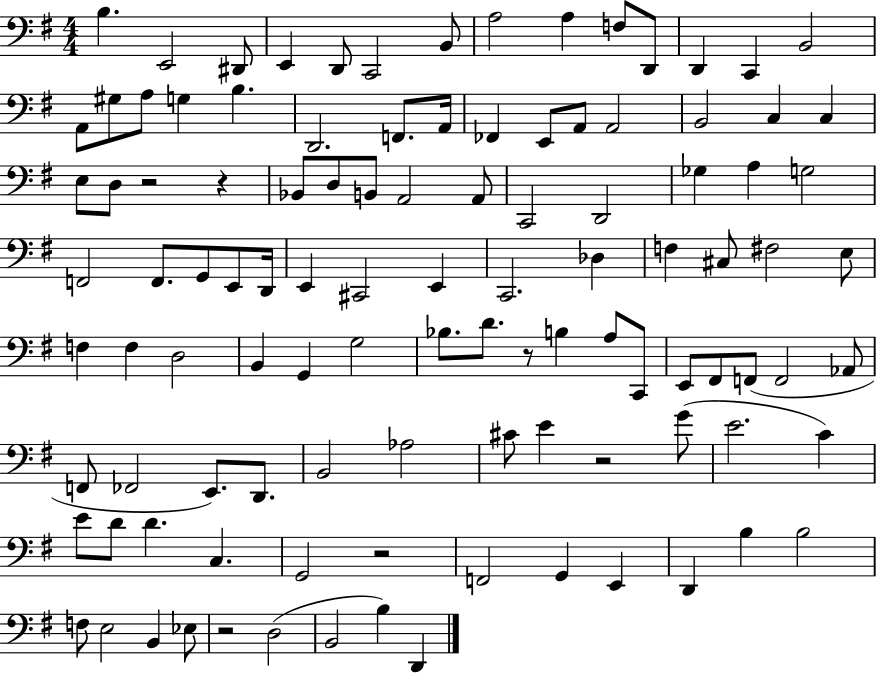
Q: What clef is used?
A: bass